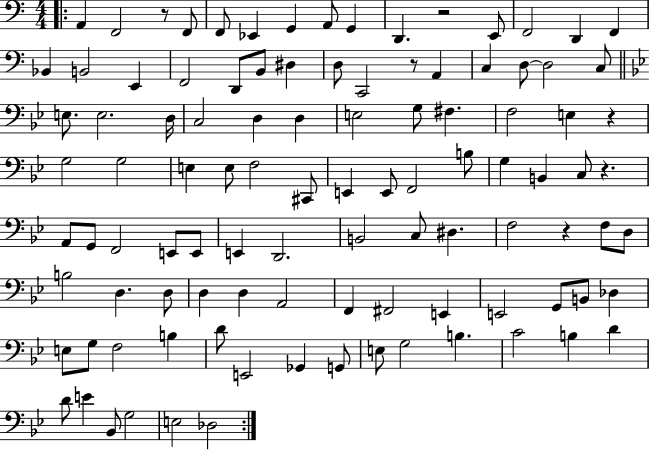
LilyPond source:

{
  \clef bass
  \numericTimeSignature
  \time 4/4
  \key c \major
  \repeat volta 2 { \bar ".|:" a,4 f,2 r8 f,8 | f,8 ees,4 g,4 a,8 g,4 | d,4. r2 e,8 | f,2 d,4 f,4 | \break bes,4 b,2 e,4 | f,2 d,8 b,8 dis4 | d8 c,2 r8 a,4 | c4 d8~ d2 c8 | \break \bar "||" \break \key bes \major e8. e2. d16 | c2 d4 d4 | e2 g8 fis4. | f2 e4 r4 | \break g2 g2 | e4 e8 f2 cis,8 | e,4 e,8 f,2 b8 | g4 b,4 c8 r4. | \break a,8 g,8 f,2 e,8 e,8 | e,4 d,2. | b,2 c8 dis4. | f2 r4 f8 d8 | \break b2 d4. d8 | d4 d4 a,2 | f,4 fis,2 e,4 | e,2 g,8 b,8 des4 | \break e8 g8 f2 b4 | d'8 e,2 ges,4 g,8 | e8 g2 b4. | c'2 b4 d'4 | \break d'8 e'4 bes,8 g2 | e2 des2 | }
}